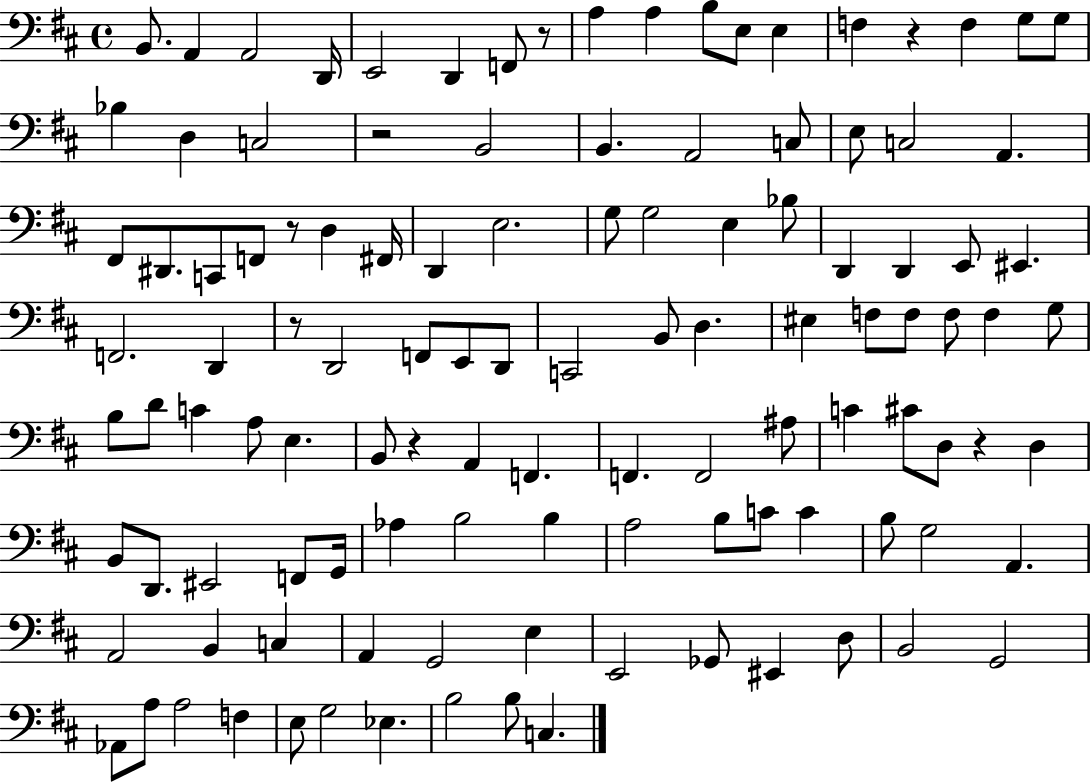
X:1
T:
M:C
L:1/8
K:D clef=bass
B,,3/2 A,,2 A,,4 D,,/2 | E,,4 D,,2 =F,, z | A,2 A,2 B, E, E,2 | =F,2 z2 =F,2 G, G, |
_B,2 D,2 =C,4 | z4 B,,4 | B,,3 A,,4 =C, | E, =C,4 A,,3 |
F,, ^D,,3/2 =C,, =F,, z =D,2 ^F,,/2 | D,,2 E,6 | G, G,4 E,2 _B, | D,,2 D,,2 E,, ^E,,3 |
=F,,6 D,,2 | z D,,4 =F,, E,, D,, | =C,,4 B,, D,3 | ^E,2 =F, =F, =F, =F,2 G, |
B, D =C2 A, E,3 | B,, z2 A,,2 =F,,3 | =F,,3 =F,,4 ^A, | =C2 ^C D, z2 D,2 |
B,, D,,3/2 ^E,,4 =F,, G,,/2 | _A,2 B,4 B,2 | A,4 B, =C =C2 | B, G,4 A,,3 |
A,,4 B,,2 =C,2 | A,,2 G,,4 E,2 | E,,4 _G,, ^E,,2 D, | B,,4 G,,4 |
_A,, =A, =A,4 =F,2 | E, G,4 _E,3 | B,4 B, =C,3 |]